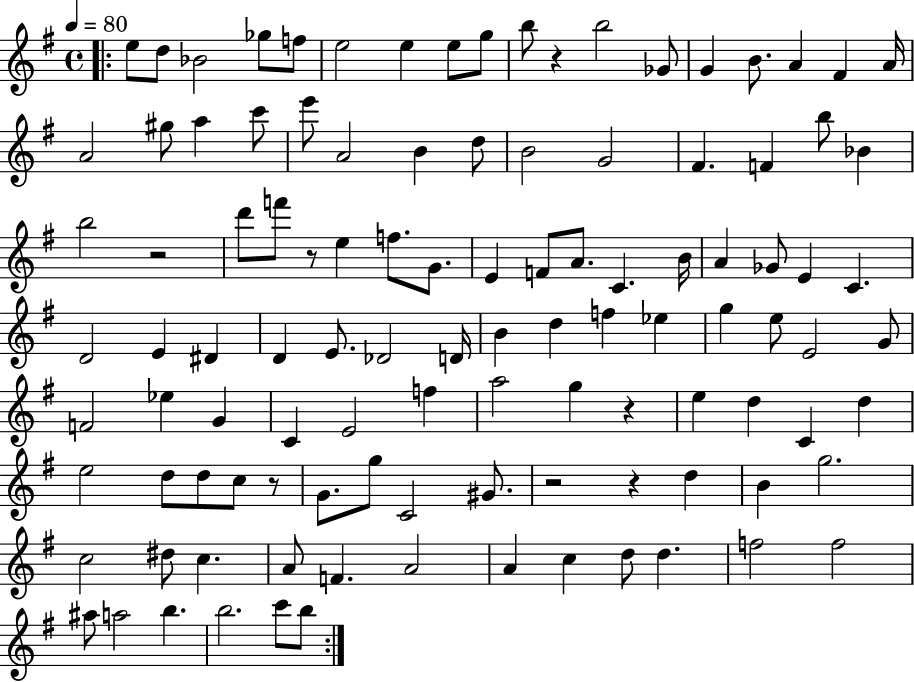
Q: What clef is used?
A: treble